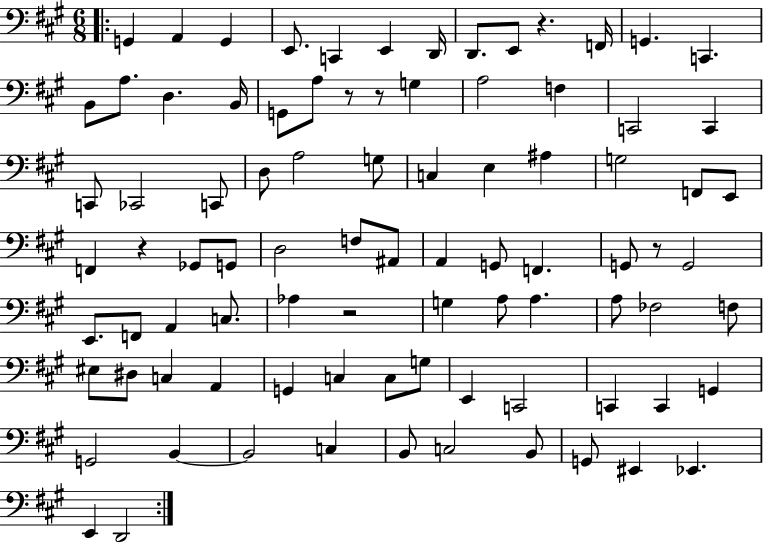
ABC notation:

X:1
T:
M:6/8
L:1/8
K:A clef=bass
|: =G,,2 A,,2 =G,,2 | E,,3/2 =C,,2 E,,2 D,,/2 | D,,3/2 E,, z3 =F,,/2 | =G,,3 =C,,3 |
B,, A,3/2 D,3 B,,/2 | =G,, A, z z =G,2 | A,4 =F,2 | =C,,4 =C,,2 |
=C,, _C,,4 =C,, | D, A,4 =G, | =C,2 E,2 ^A,2 | =G,4 =F,, E,, |
=F,,2 z2 _G,, =G,, | D,4 =F, ^A,, | A,,2 =G,, =F,,3 | =G,, z =G,,4 |
E,,3/2 =F,, A,,2 =C,3/2 | _A,2 z4 | =G,2 A, A,3 | A, _F,4 =F, |
^E, ^D, =C,2 A,,2 | =G,,2 =C,2 =C, =G, | E,,2 =C,,4 | =C,,2 =C,,2 =G,,2 |
=G,,4 B,,2- | B,,4 =C,2 | B,, =C,4 B,, | =G,, ^E,,2 _E,,3 |
E,,2 D,,4 :|